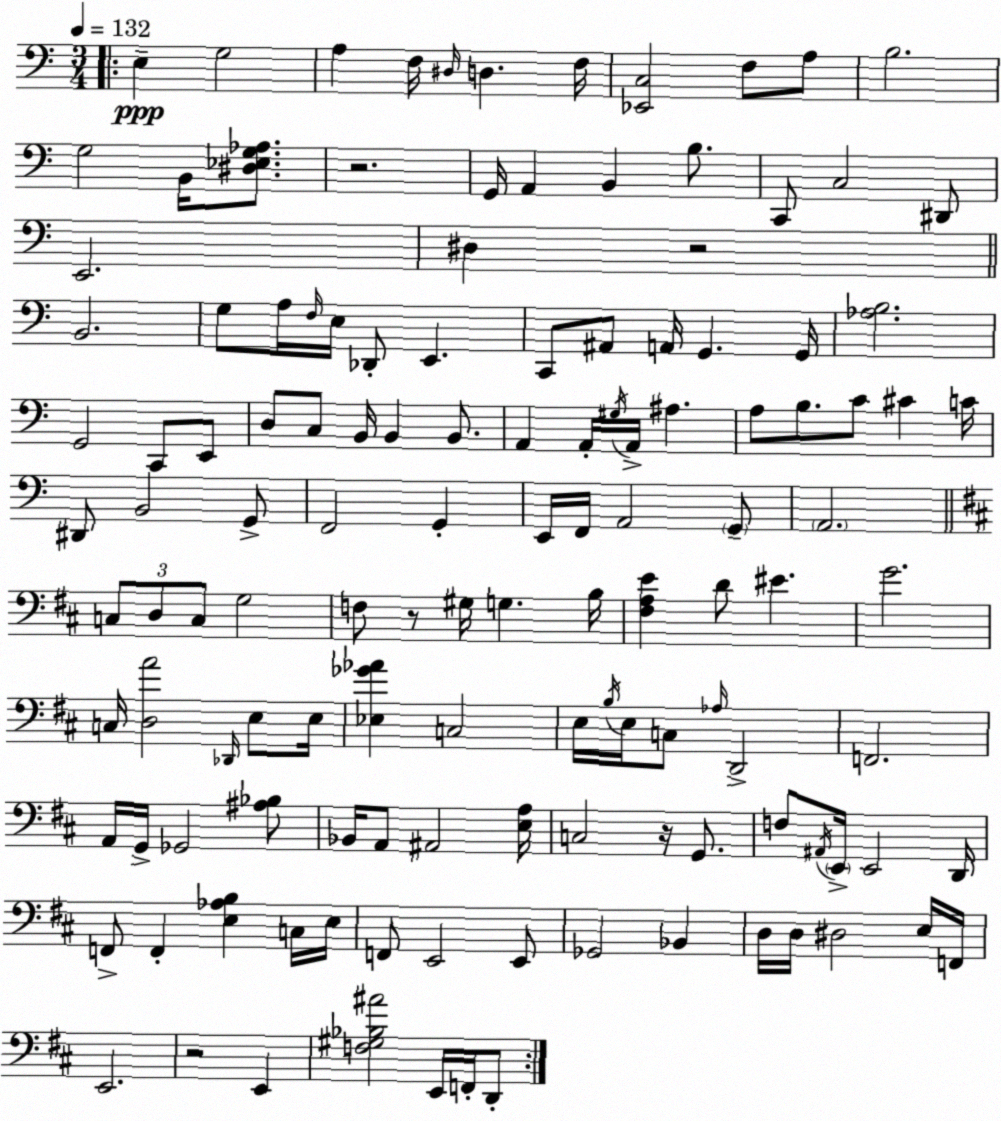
X:1
T:
M:3/4
L:1/8
Q:1/4=132
K:Am clef=bass
|: !ppp!!tenuto!E,2 G,4 | A,2 F,/2 {^D,/2} =D,3 F,/2 | [_E,,C,]4 F, A, | B,6 |
G,4 B,,/2 [^D,_E,G,_A,]3/2 | z6 | G,,/2 A,,2 B,,2 B,3/2 | C,, C,4 ^D,, |
E,,6 | ^D,2 z4 ||
K:Am clef=bass
B,,6 | G, A,/2 {F,/2} E,/2 ._D,, E,,3 | C,, ^A,, =A,,/2 G,,3 G,,/2 | [_A,B,]6 |
G,,4 C,, E,, | D, C, B,,/2 B,,2 B,,3/2 | A,,2 .A,,/2 {/^G,/2} !accent!A,,/2 ^A,3 | A, B,3/2 C ^C2 =C/2 |
^D,, B,,4 !accent!G,, | F,,4 .G,,2 | E,,/2 F,,/2 A,,4 !tenuto!G,, | A,,6 ||
K:D clef=bass
(3=C, D, =C, G,4 | =F, z ^G,/2 =G,3 B,/2 | [F,A,E]2 D ^E3 | G6 |
=C,/2 [D,A]4 {_D,,/2} E, E,/2 | [_E,_G_A]2 =C,4 | E,/2 {/B,/2} E,/2 =C, {_A,/2} !accent!D,,4 | =F,,6 |
A,,/2 !accent!G,,/2 _G,,4 [^A,_B,] | _B,,/2 A,, ^A,,4 [E,=A,]/2 | =C,4 z/2 G,,3/2 | =F, {/^A,,/2} !accent!E,,/2 E,,4 D,,/2 |
!accent!=F,, .=F,,2 [E,_A,B,]2 =C,/2 E,/2 | =F,, E,,4 E,, | _G,,4 _B,,2 | D,/2 D,/2 ^D,4 E,/2 =F,,/2 |
E,,6 | z4 E,,2 | [=F,^G,_B,^A]4 E,,/2 .=F,,/2 .D,, :|